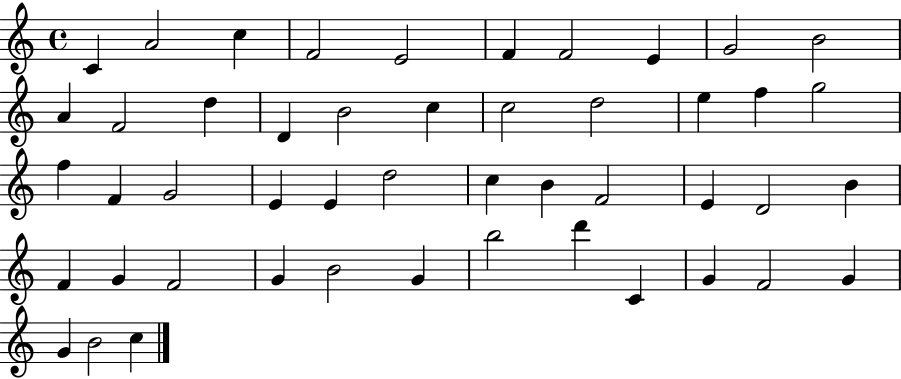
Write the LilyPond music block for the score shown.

{
  \clef treble
  \time 4/4
  \defaultTimeSignature
  \key c \major
  c'4 a'2 c''4 | f'2 e'2 | f'4 f'2 e'4 | g'2 b'2 | \break a'4 f'2 d''4 | d'4 b'2 c''4 | c''2 d''2 | e''4 f''4 g''2 | \break f''4 f'4 g'2 | e'4 e'4 d''2 | c''4 b'4 f'2 | e'4 d'2 b'4 | \break f'4 g'4 f'2 | g'4 b'2 g'4 | b''2 d'''4 c'4 | g'4 f'2 g'4 | \break g'4 b'2 c''4 | \bar "|."
}